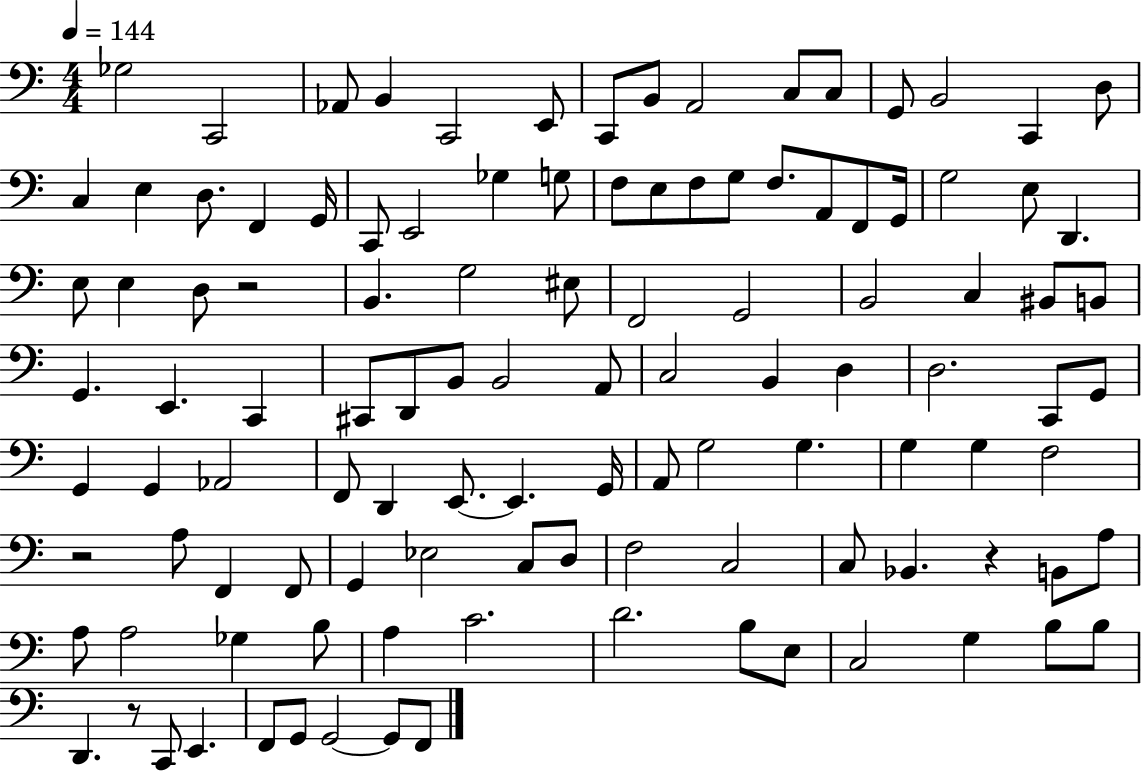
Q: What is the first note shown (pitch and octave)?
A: Gb3